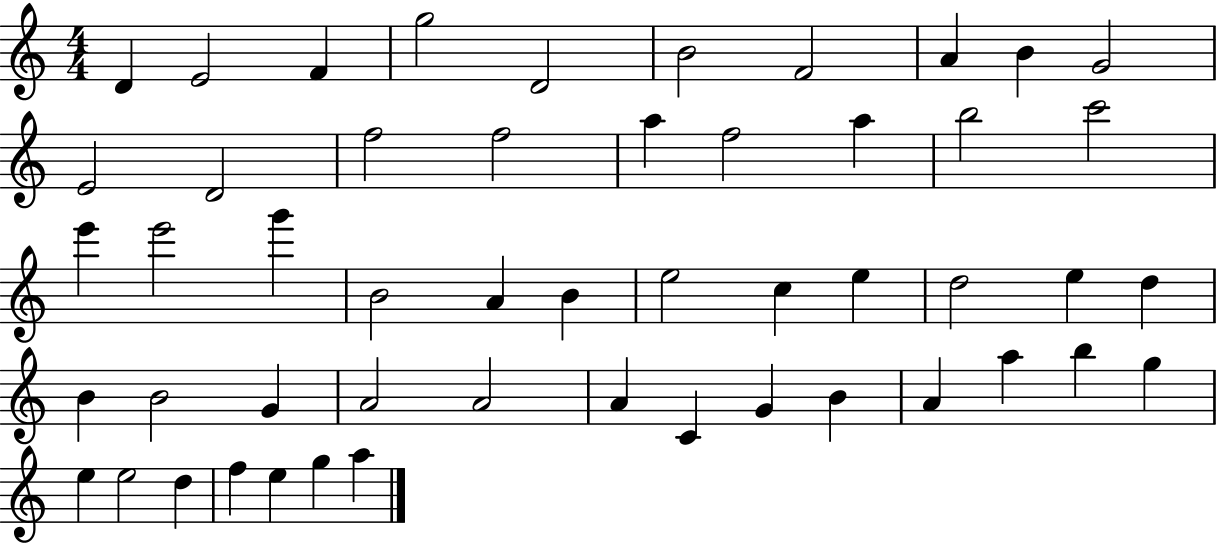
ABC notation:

X:1
T:
M:4/4
L:1/8
K:C
D2 E4 F2 | g4 D4 | B4 F4 | A2 B2 G4 |
E4 D4 | f4 f4 | a2 f4 a2 | b4 c'4 |
e'2 e'4 g'2 | B4 A2 B2 | e4 c2 e2 | d4 e2 d2 |
B2 B4 G2 | A4 A4 | A2 C2 G2 B2 | A2 a2 b2 g2 |
e2 e4 d2 | f2 e2 g2 a2 |]